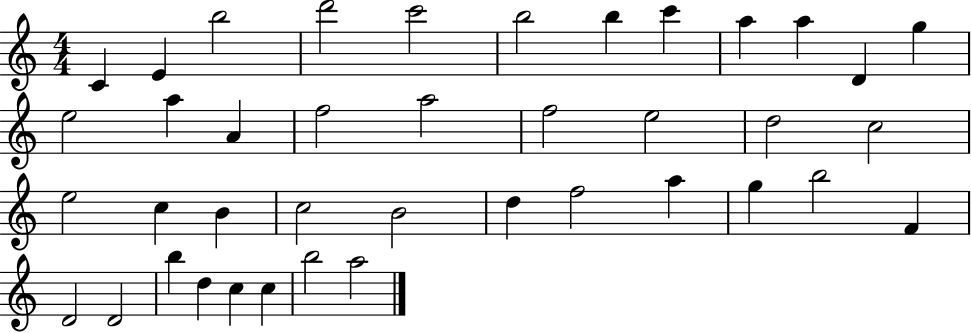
C4/q E4/q B5/h D6/h C6/h B5/h B5/q C6/q A5/q A5/q D4/q G5/q E5/h A5/q A4/q F5/h A5/h F5/h E5/h D5/h C5/h E5/h C5/q B4/q C5/h B4/h D5/q F5/h A5/q G5/q B5/h F4/q D4/h D4/h B5/q D5/q C5/q C5/q B5/h A5/h